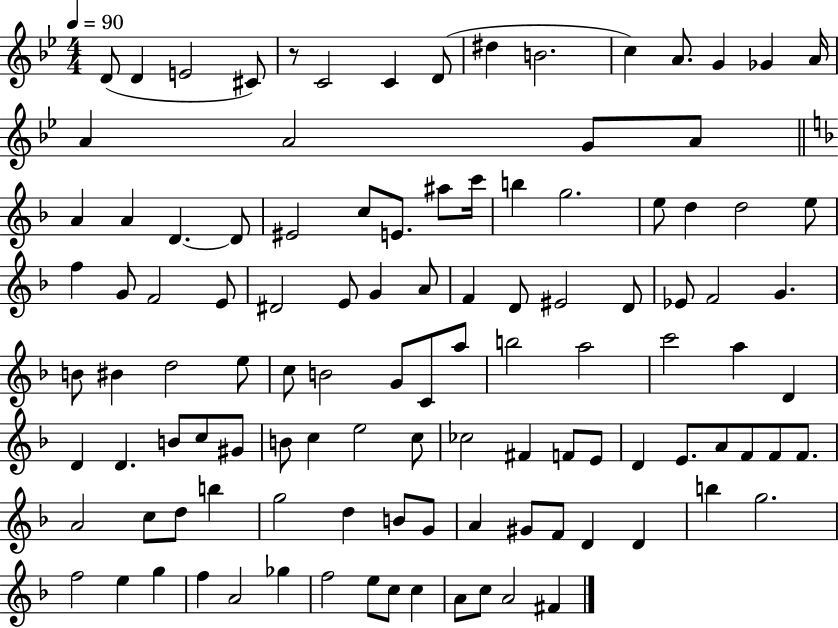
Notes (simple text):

D4/e D4/q E4/h C#4/e R/e C4/h C4/q D4/e D#5/q B4/h. C5/q A4/e. G4/q Gb4/q A4/s A4/q A4/h G4/e A4/e A4/q A4/q D4/q. D4/e E#4/h C5/e E4/e. A#5/e C6/s B5/q G5/h. E5/e D5/q D5/h E5/e F5/q G4/e F4/h E4/e D#4/h E4/e G4/q A4/e F4/q D4/e E#4/h D4/e Eb4/e F4/h G4/q. B4/e B#4/q D5/h E5/e C5/e B4/h G4/e C4/e A5/e B5/h A5/h C6/h A5/q D4/q D4/q D4/q. B4/e C5/e G#4/e B4/e C5/q E5/h C5/e Cb5/h F#4/q F4/e E4/e D4/q E4/e. A4/e F4/e F4/e F4/e. A4/h C5/e D5/e B5/q G5/h D5/q B4/e G4/e A4/q G#4/e F4/e D4/q D4/q B5/q G5/h. F5/h E5/q G5/q F5/q A4/h Gb5/q F5/h E5/e C5/e C5/q A4/e C5/e A4/h F#4/q